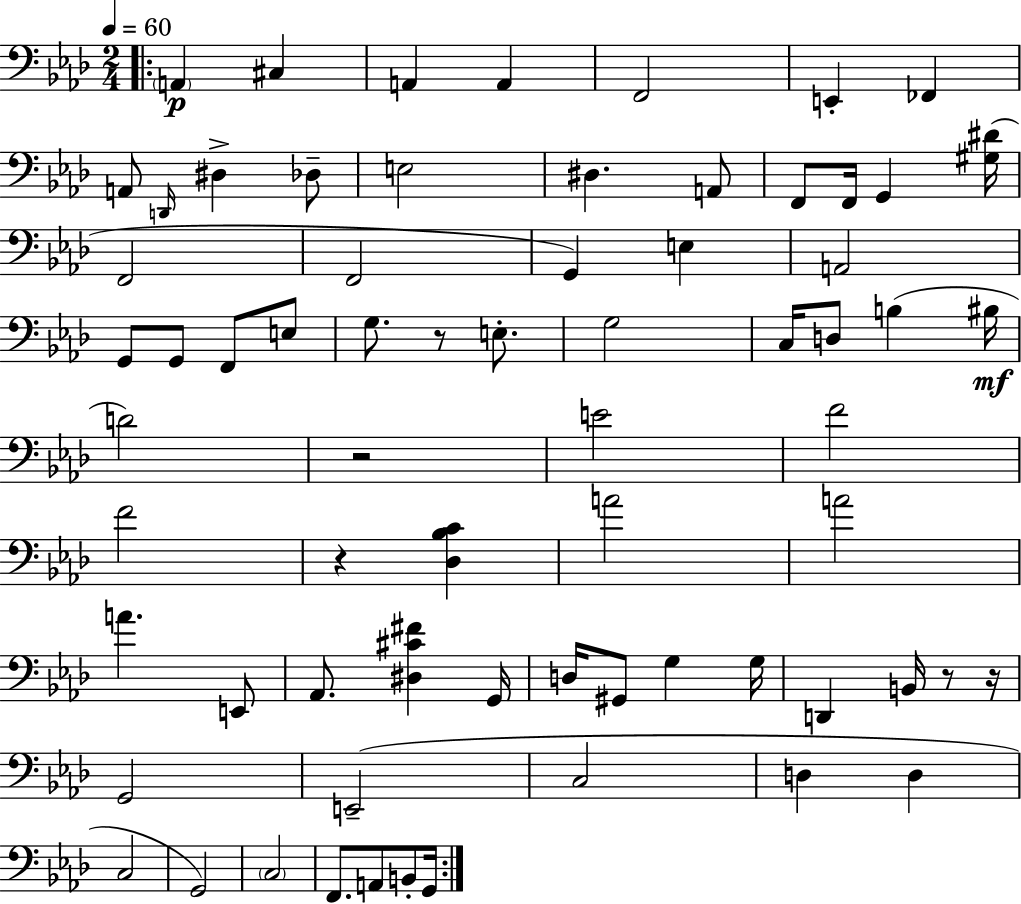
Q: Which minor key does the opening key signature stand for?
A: F minor